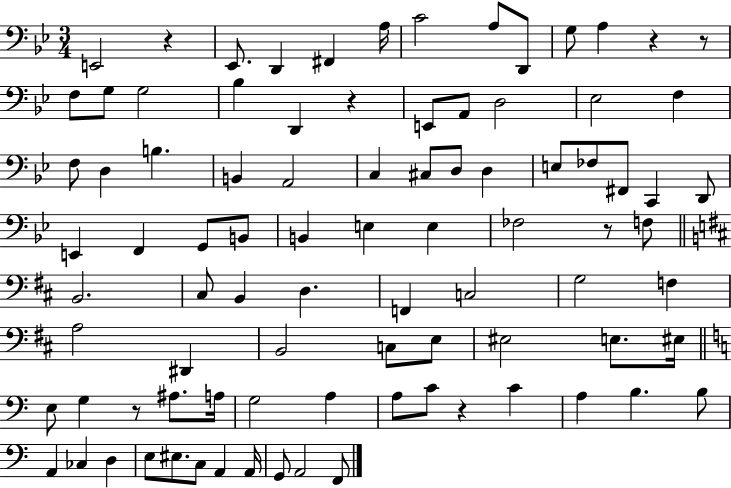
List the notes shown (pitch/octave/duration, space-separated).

E2/h R/q Eb2/e. D2/q F#2/q A3/s C4/h A3/e D2/e G3/e A3/q R/q R/e F3/e G3/e G3/h Bb3/q D2/q R/q E2/e A2/e D3/h Eb3/h F3/q F3/e D3/q B3/q. B2/q A2/h C3/q C#3/e D3/e D3/q E3/e Fb3/e F#2/e C2/q D2/e E2/q F2/q G2/e B2/e B2/q E3/q E3/q Fb3/h R/e F3/e B2/h. C#3/e B2/q D3/q. F2/q C3/h G3/h F3/q A3/h D#2/q B2/h C3/e E3/e E#3/h E3/e. E#3/s E3/e G3/q R/e A#3/e. A3/s G3/h A3/q A3/e C4/e R/q C4/q A3/q B3/q. B3/e A2/q Cb3/q D3/q E3/e E#3/e. C3/e A2/q A2/s G2/e A2/h F2/e